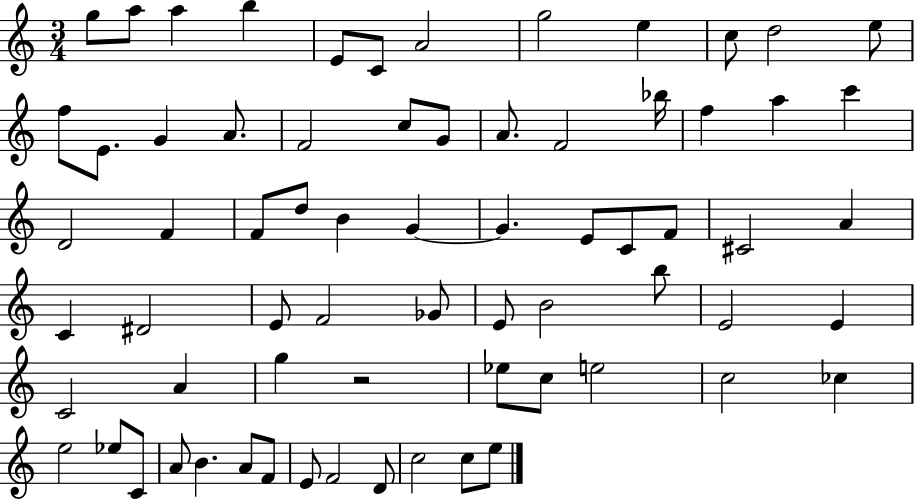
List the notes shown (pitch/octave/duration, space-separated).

G5/e A5/e A5/q B5/q E4/e C4/e A4/h G5/h E5/q C5/e D5/h E5/e F5/e E4/e. G4/q A4/e. F4/h C5/e G4/e A4/e. F4/h Bb5/s F5/q A5/q C6/q D4/h F4/q F4/e D5/e B4/q G4/q G4/q. E4/e C4/e F4/e C#4/h A4/q C4/q D#4/h E4/e F4/h Gb4/e E4/e B4/h B5/e E4/h E4/q C4/h A4/q G5/q R/h Eb5/e C5/e E5/h C5/h Cb5/q E5/h Eb5/e C4/e A4/e B4/q. A4/e F4/e E4/e F4/h D4/e C5/h C5/e E5/e